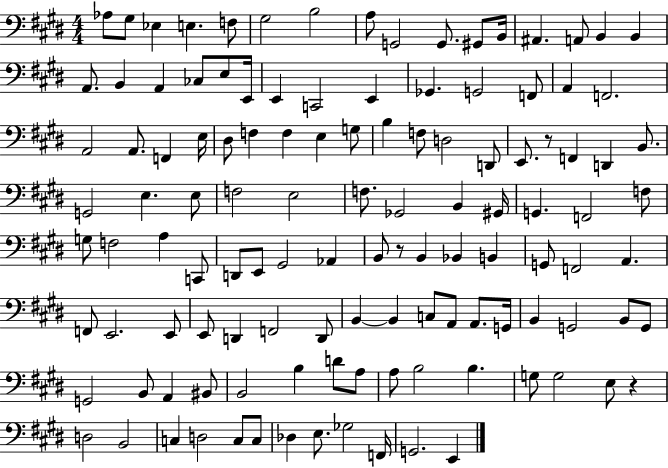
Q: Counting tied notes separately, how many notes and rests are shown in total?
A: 120